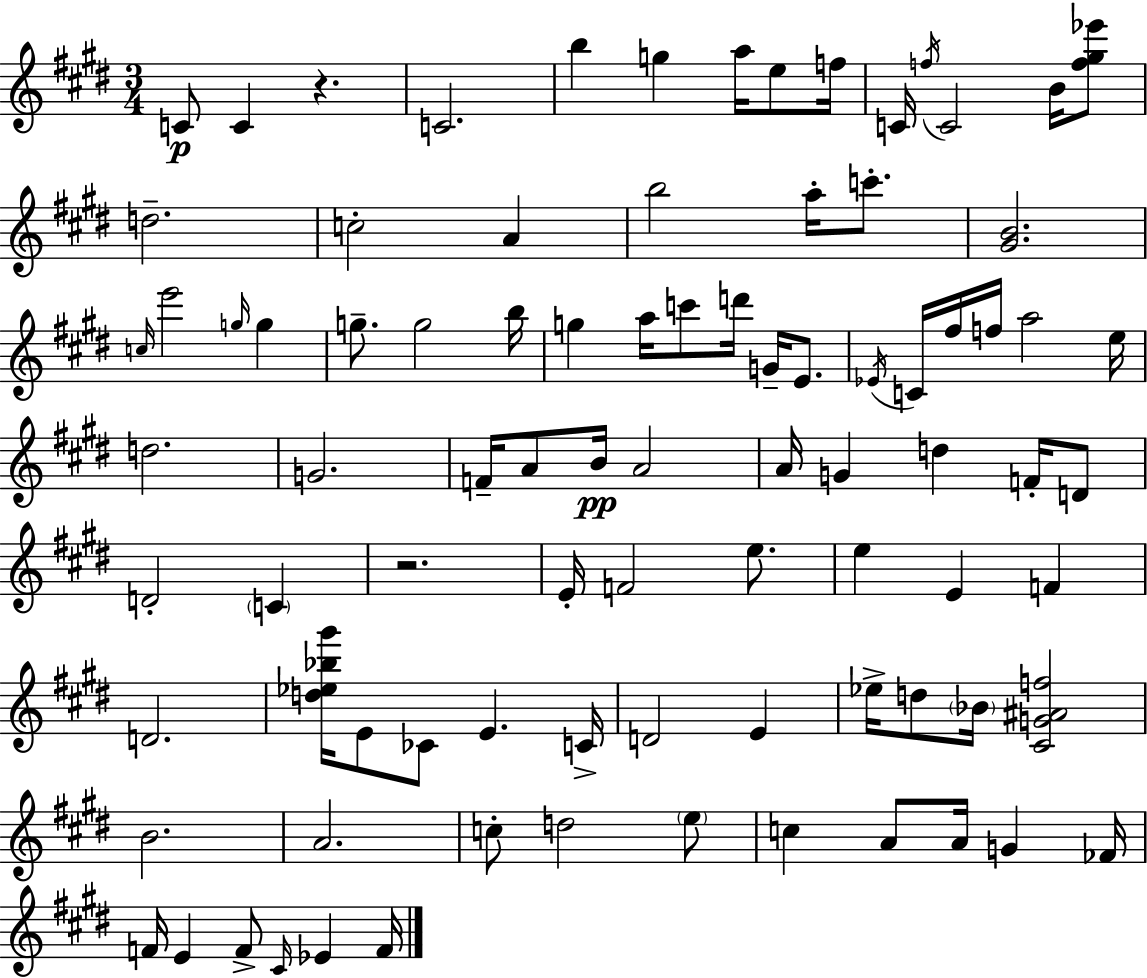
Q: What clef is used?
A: treble